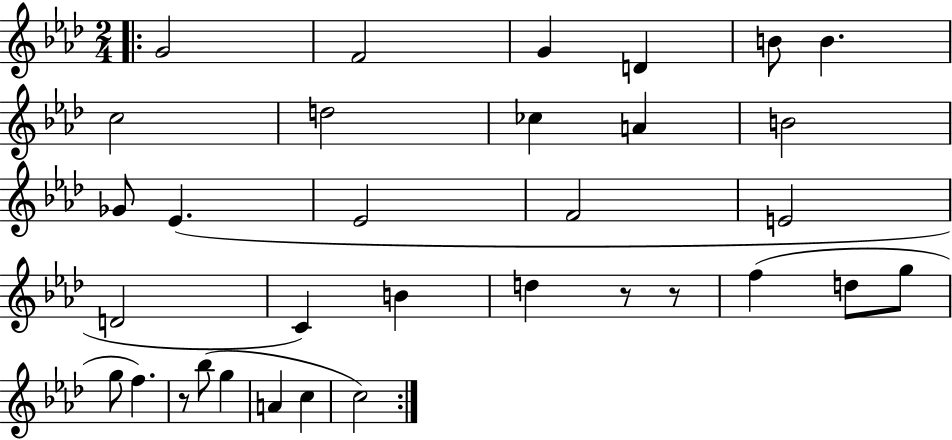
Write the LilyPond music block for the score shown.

{
  \clef treble
  \numericTimeSignature
  \time 2/4
  \key aes \major
  \repeat volta 2 { \bar ".|:" g'2 | f'2 | g'4 d'4 | b'8 b'4. | \break c''2 | d''2 | ces''4 a'4 | b'2 | \break ges'8 ees'4.( | ees'2 | f'2 | e'2 | \break d'2 | c'4) b'4 | d''4 r8 r8 | f''4( d''8 g''8 | \break g''8 f''4.) | r8 bes''8( g''4 | a'4 c''4 | c''2) | \break }
}